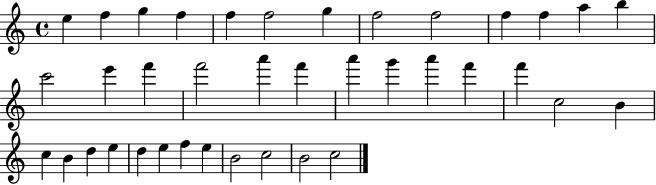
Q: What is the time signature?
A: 4/4